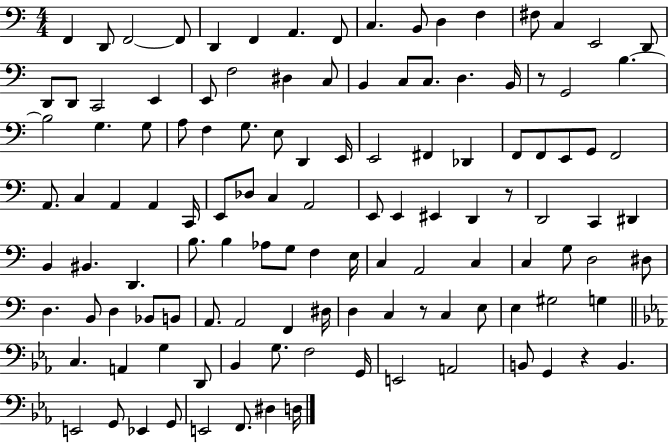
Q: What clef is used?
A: bass